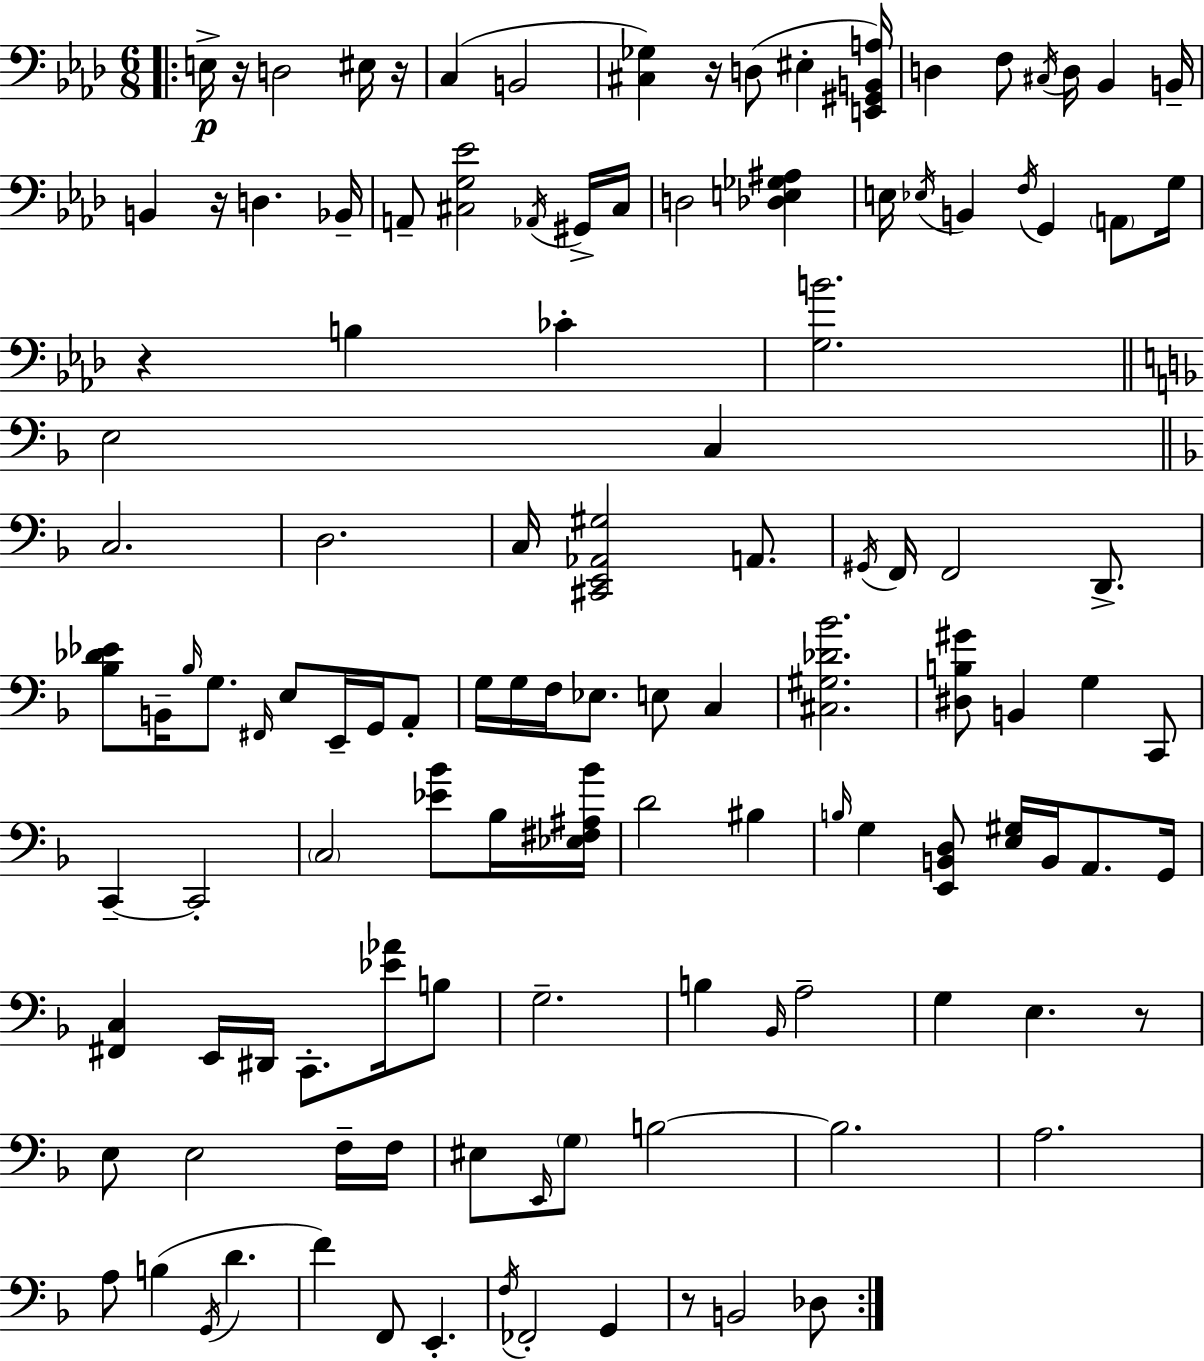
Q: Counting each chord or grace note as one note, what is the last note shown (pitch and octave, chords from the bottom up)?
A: Db3